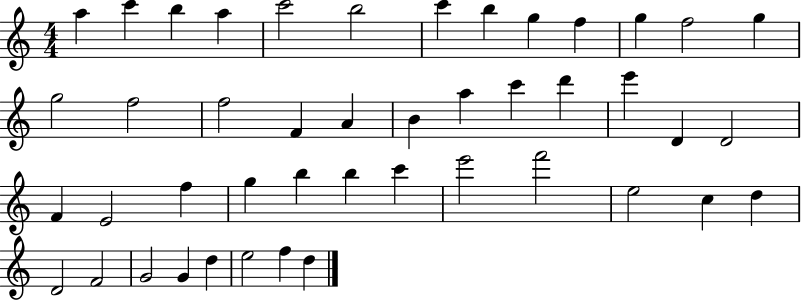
X:1
T:
M:4/4
L:1/8
K:C
a2 c'2 b2 a2 | c'4 b4 | c'2 b2 g2 f2 | g2 f4 g2 |
g4 f4 | f4 F2 A2 | B2 a2 c'2 d'2 | e'2 D2 D4 |
F2 E4 f2 | g2 b2 b2 c'2 | e'4 f'4 | e4 c2 d2 |
D4 F4 | G4 G2 d2 | e4 f2 d2 |]